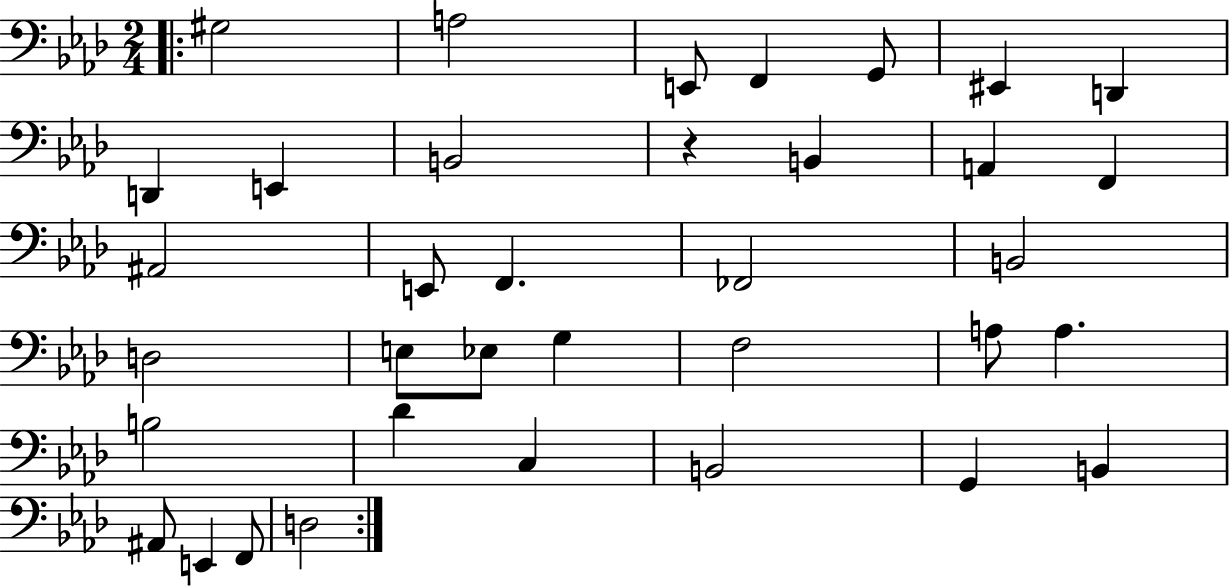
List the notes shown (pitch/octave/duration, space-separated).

G#3/h A3/h E2/e F2/q G2/e E#2/q D2/q D2/q E2/q B2/h R/q B2/q A2/q F2/q A#2/h E2/e F2/q. Fb2/h B2/h D3/h E3/e Eb3/e G3/q F3/h A3/e A3/q. B3/h Db4/q C3/q B2/h G2/q B2/q A#2/e E2/q F2/e D3/h